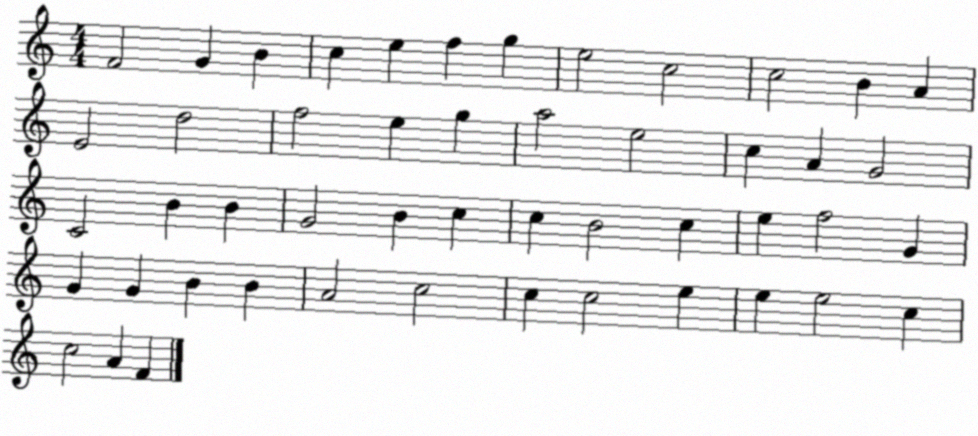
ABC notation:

X:1
T:
M:4/4
L:1/8
K:C
F4 G2 B2 | c2 e2 f2 g2 | e4 c4 | c4 B2 A2 |
E4 d4 | f4 e2 g2 | a4 e4 | c2 A2 G4 |
C4 B2 B2 | G4 B2 c2 | c2 B4 c2 | e2 f4 G2 |
G2 G2 B2 B2 | A4 c4 | c2 c4 e2 | e2 e4 c2 |
c4 A2 F2 |]